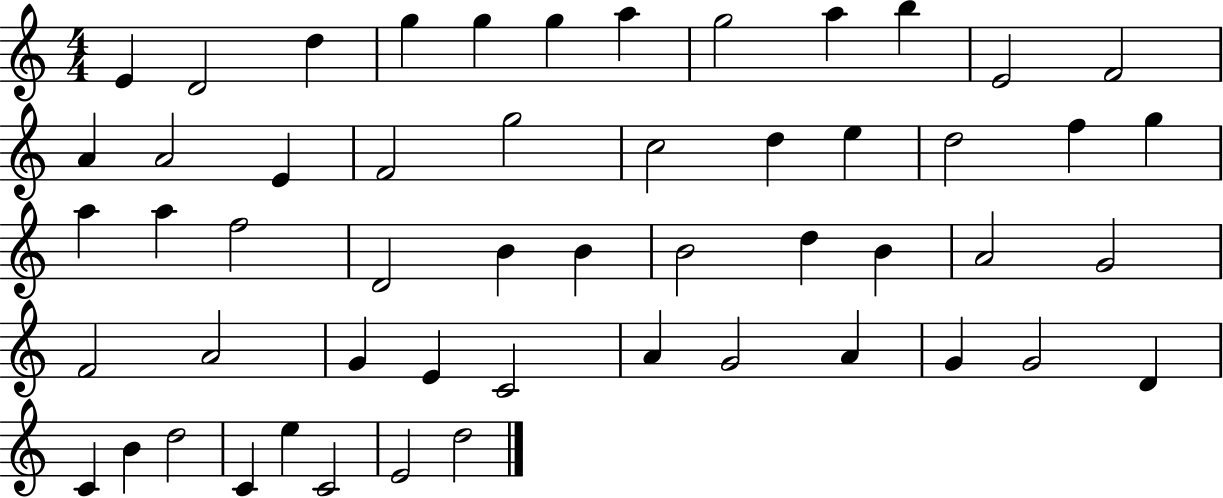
E4/q D4/h D5/q G5/q G5/q G5/q A5/q G5/h A5/q B5/q E4/h F4/h A4/q A4/h E4/q F4/h G5/h C5/h D5/q E5/q D5/h F5/q G5/q A5/q A5/q F5/h D4/h B4/q B4/q B4/h D5/q B4/q A4/h G4/h F4/h A4/h G4/q E4/q C4/h A4/q G4/h A4/q G4/q G4/h D4/q C4/q B4/q D5/h C4/q E5/q C4/h E4/h D5/h